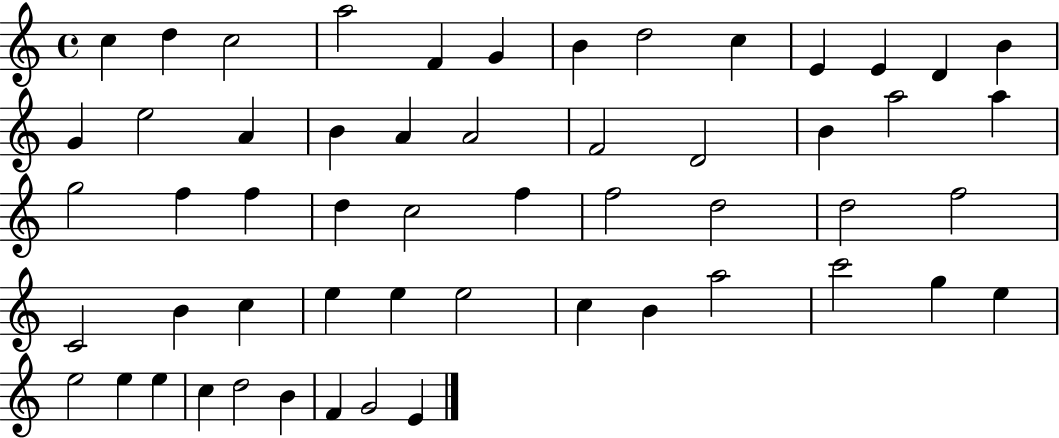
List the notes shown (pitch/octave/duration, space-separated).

C5/q D5/q C5/h A5/h F4/q G4/q B4/q D5/h C5/q E4/q E4/q D4/q B4/q G4/q E5/h A4/q B4/q A4/q A4/h F4/h D4/h B4/q A5/h A5/q G5/h F5/q F5/q D5/q C5/h F5/q F5/h D5/h D5/h F5/h C4/h B4/q C5/q E5/q E5/q E5/h C5/q B4/q A5/h C6/h G5/q E5/q E5/h E5/q E5/q C5/q D5/h B4/q F4/q G4/h E4/q